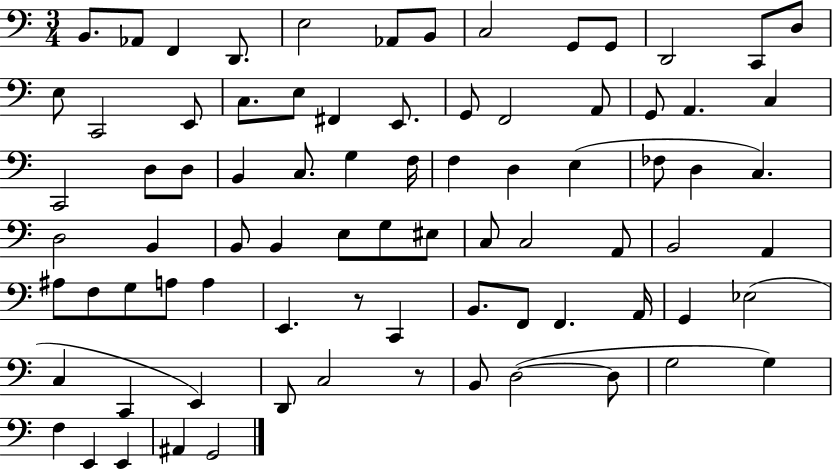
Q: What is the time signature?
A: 3/4